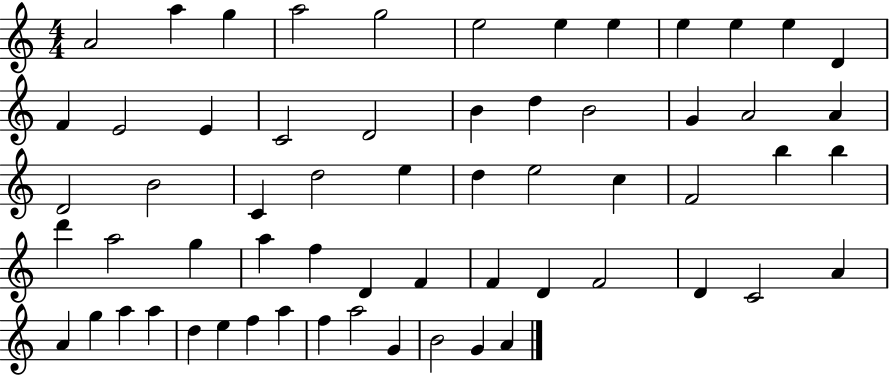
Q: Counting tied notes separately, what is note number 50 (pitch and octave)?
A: A5